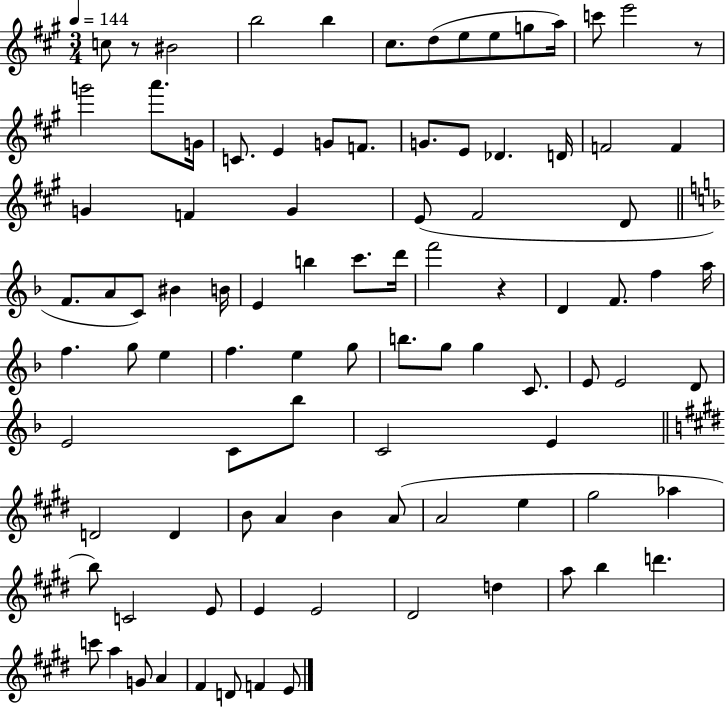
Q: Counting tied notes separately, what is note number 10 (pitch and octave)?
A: A5